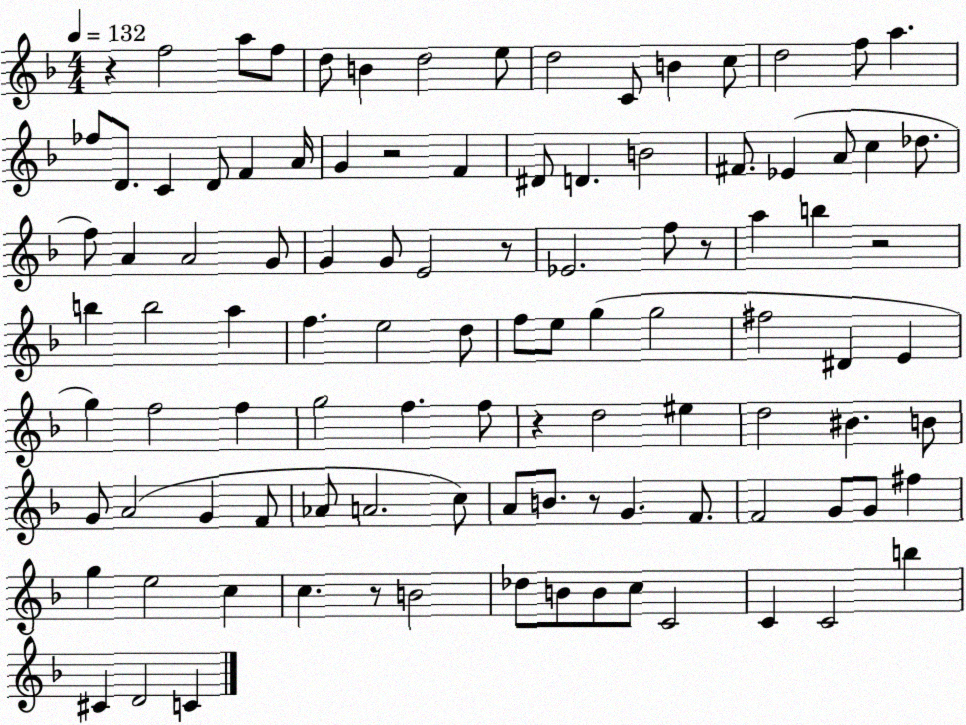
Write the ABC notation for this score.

X:1
T:
M:4/4
L:1/8
Q:1/4=132
K:F
z2 f4 a f | d =B2 d4 e | d4 C =B2 c | d4 f a3 |
_f D3/2 C2 D =F2 A/2 | G2 z4 F2 | ^D =D3 =B4 | ^F3/2 (_E2 A c2 _d3/2 |
f) A2 A4 G | G2 G E4 z | _E6 f z | a2 =b2 z4 |
=b2 =b4 a2 | f3 e4 d | f e (g2 g4 | ^f4 ^D2 E2 |
g2) f4 f2 | g4 f3 f | z2 d4 ^e2 | d4 ^B3 =B |
G (A4 G2 F | _A =A6 c) | A =B3/2 z G3 F3/2 | F4 G G ^f2 |
g2 e4 c2 | c3 z =B4 | _d =B =B c C4 | C2 C4 =b2 |
^C2 D4 =C2 |]